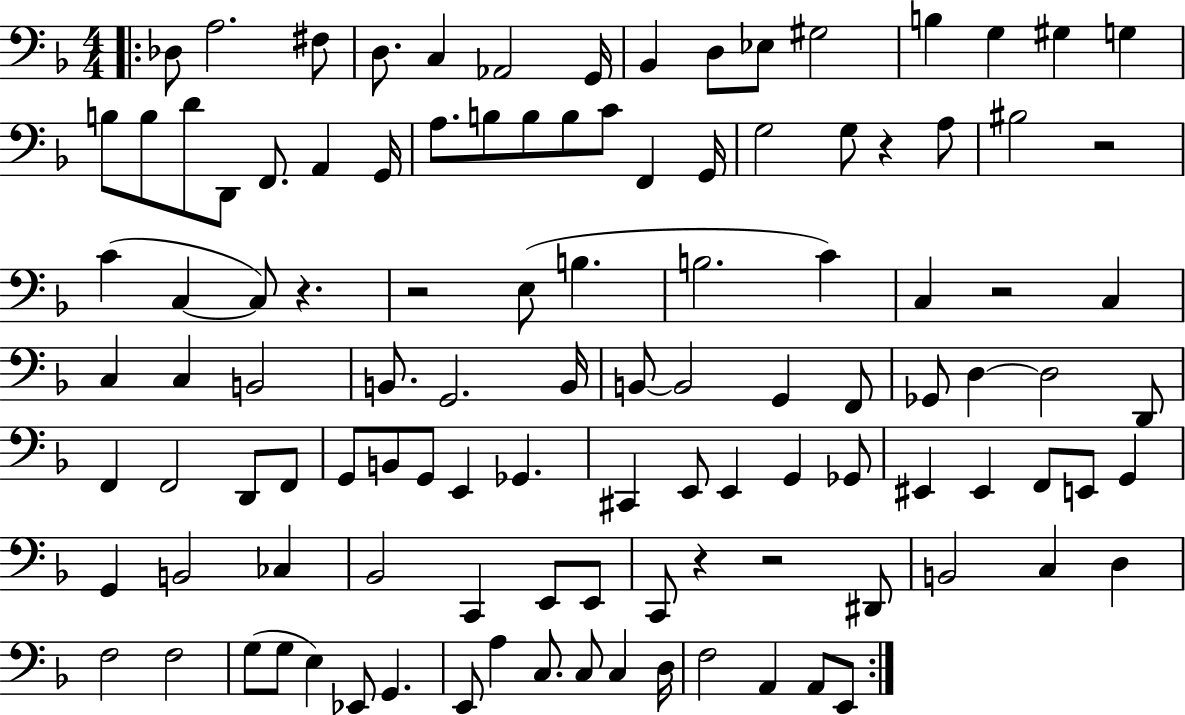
{
  \clef bass
  \numericTimeSignature
  \time 4/4
  \key f \major
  \repeat volta 2 { \bar ".|:" des8 a2. fis8 | d8. c4 aes,2 g,16 | bes,4 d8 ees8 gis2 | b4 g4 gis4 g4 | \break b8 b8 d'8 d,8 f,8. a,4 g,16 | a8. b8 b8 b8 c'8 f,4 g,16 | g2 g8 r4 a8 | bis2 r2 | \break c'4( c4~ c8) r4. | r2 e8( b4. | b2. c'4) | c4 r2 c4 | \break c4 c4 b,2 | b,8. g,2. b,16 | b,8~ b,2 g,4 f,8 | ges,8 d4~ d2 d,8 | \break f,4 f,2 d,8 f,8 | g,8 b,8 g,8 e,4 ges,4. | cis,4 e,8 e,4 g,4 ges,8 | eis,4 eis,4 f,8 e,8 g,4 | \break g,4 b,2 ces4 | bes,2 c,4 e,8 e,8 | c,8 r4 r2 dis,8 | b,2 c4 d4 | \break f2 f2 | g8( g8 e4) ees,8 g,4. | e,8 a4 c8. c8 c4 d16 | f2 a,4 a,8 e,8 | \break }
}